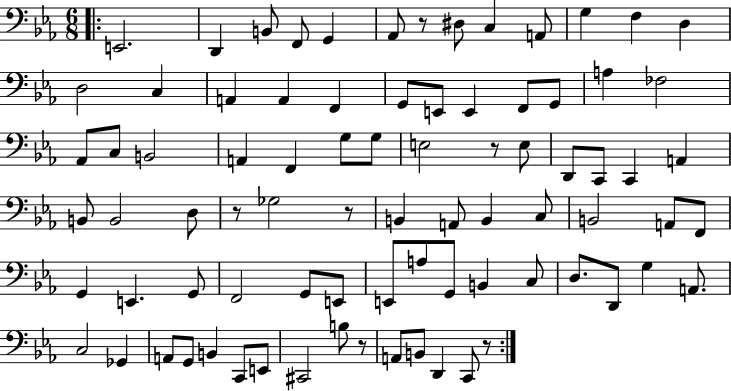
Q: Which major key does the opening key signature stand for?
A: Eb major